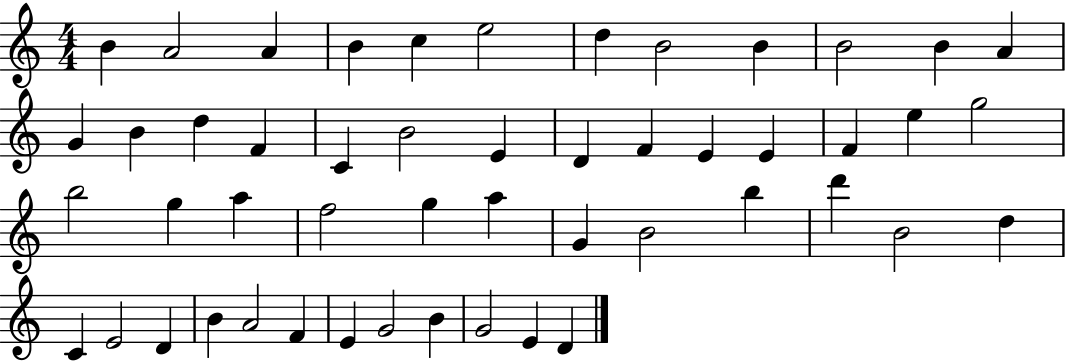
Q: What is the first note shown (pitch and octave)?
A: B4